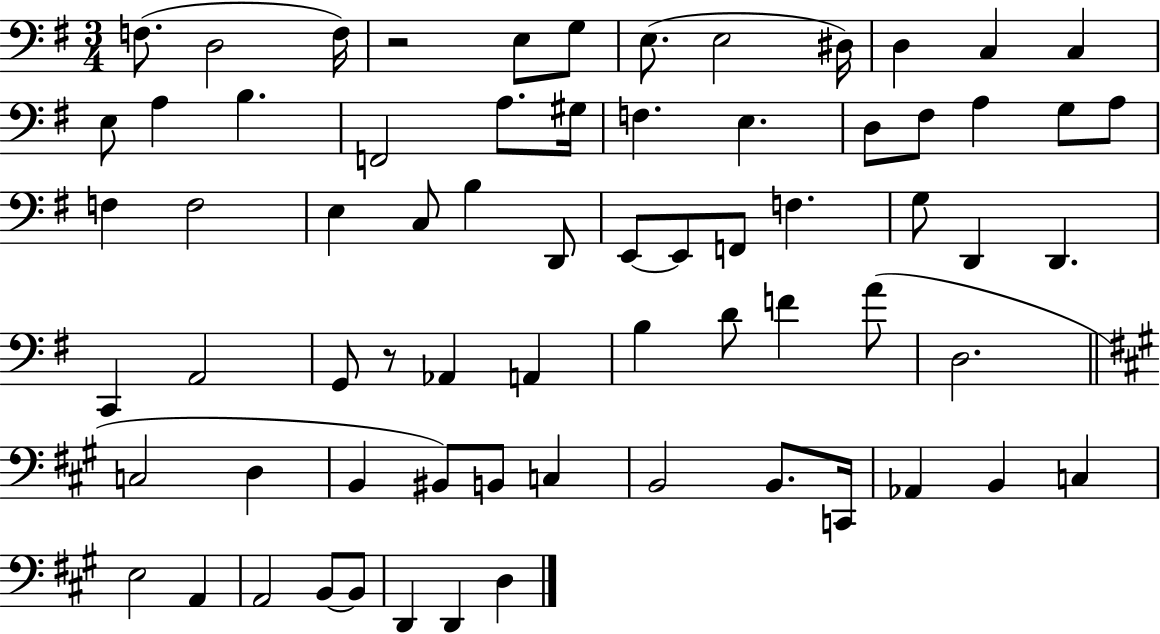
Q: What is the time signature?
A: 3/4